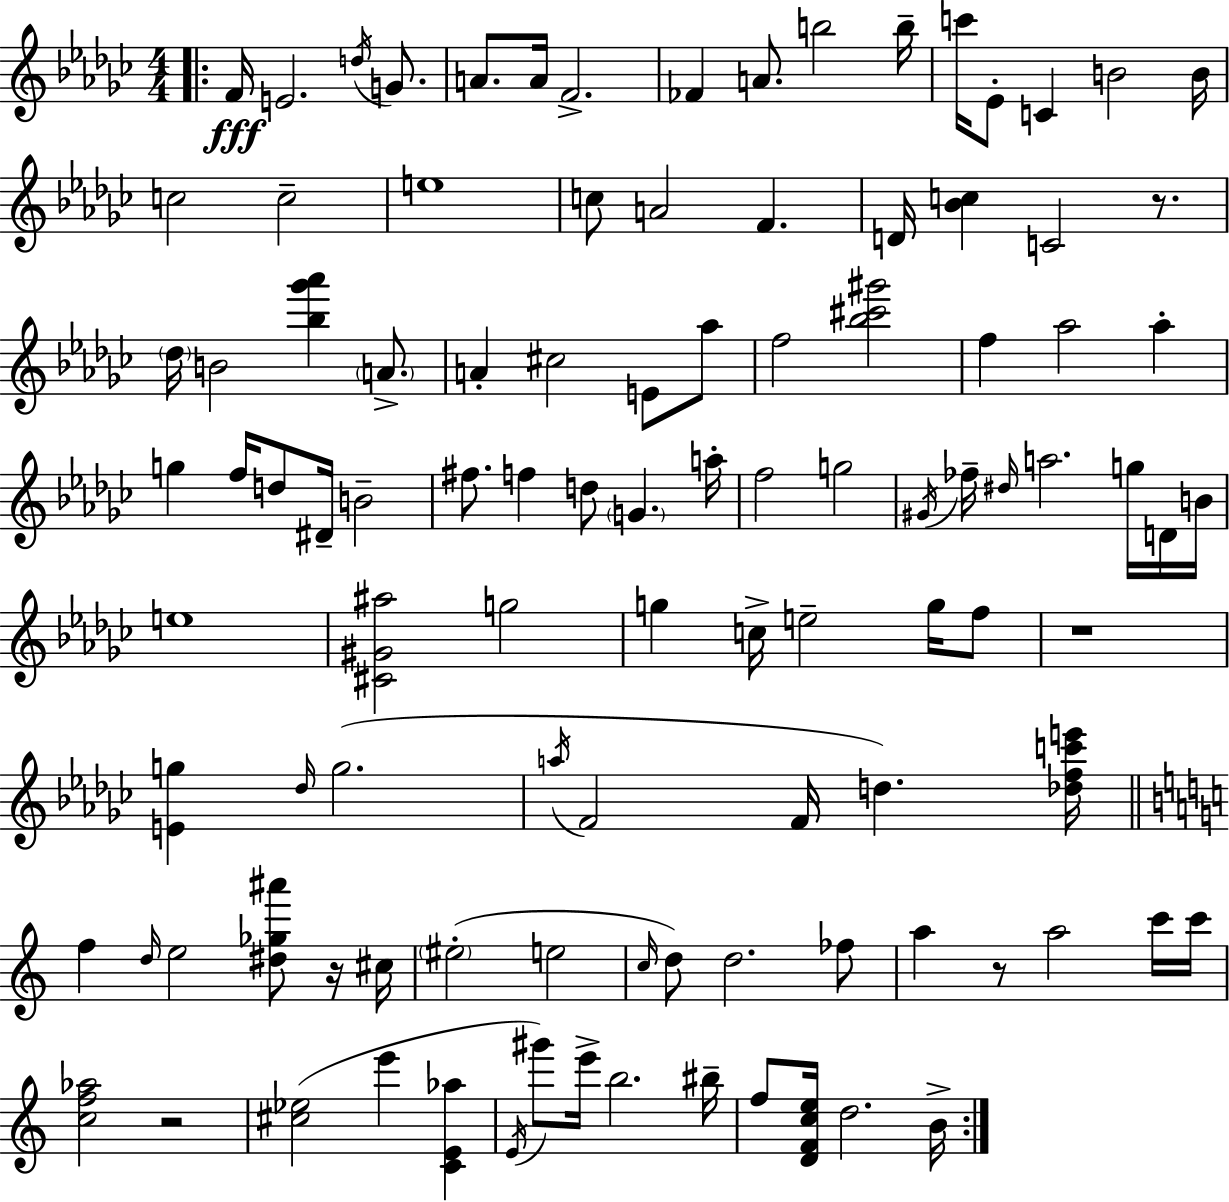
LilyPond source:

{
  \clef treble
  \numericTimeSignature
  \time 4/4
  \key ees \minor
  \repeat volta 2 { \bar ".|:" f'16\fff e'2. \acciaccatura { d''16 } g'8. | a'8. a'16 f'2.-> | fes'4 a'8. b''2 b''16-- | c'''16 ees'8-. c'4 b'2 b'16 | \break c''2 c''2-- | e''1 | c''8 a'2 f'4. | d'16 <bes' c''>4 c'2 r8. | \break \parenthesize des''16 b'2 <bes'' ges''' aes'''>4 \parenthesize a'8.-> | a'4-. cis''2 e'8 aes''8 | f''2 <bes'' cis''' gis'''>2 | f''4 aes''2 aes''4-. | \break g''4 f''16 d''8 dis'16-- b'2-- | fis''8. f''4 d''8 \parenthesize g'4. a''16-. | f''2 g''2 | \acciaccatura { gis'16 } fes''16-- \grace { dis''16 } a''2. g''16 d'16 b'16 | \break e''1 | <cis' gis' ais''>2 g''2 | g''4 c''16-> e''2-- g''16 f''8 | r1 | \break <e' g''>4 \grace { des''16 } g''2.( | \acciaccatura { a''16 } f'2 f'16 d''4.) <des'' f'' c''' e'''>16 | \bar "||" \break \key a \minor f''4 \grace { d''16 } e''2 <dis'' ges'' ais'''>8 r16 cis''16 | \parenthesize eis''2-.( e''2 | \grace { c''16 }) d''8 d''2. fes''8 | a''4 r8 a''2 c'''16 c'''16 | \break <c'' f'' aes''>2 r2 | <cis'' ees''>2( e'''4 <c' e' aes''>4 | \acciaccatura { e'16 } gis'''8) e'''16-> b''2. bis''16-- | f''8 <d' f' c'' e''>16 d''2. b'16-> | \break }
}